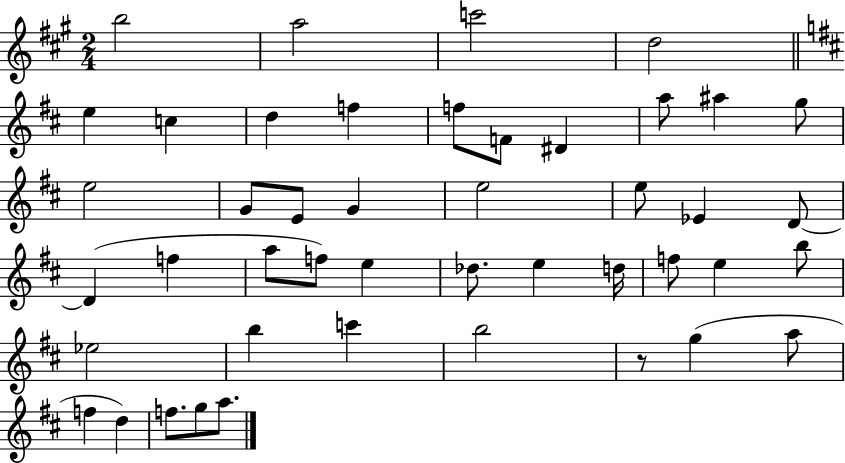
X:1
T:
M:2/4
L:1/8
K:A
b4 | a4 | =c'4 | d4 ||
K:D
e2 =c2 | d2 =f2 | =f =F ^D2 | a ^a2 g |
e4 | G E G2 | e4 | e _E2 D- |
(D2 =f2 | a =f) e2 | _d3/2 e2 =d/2 | =f e2 b |
_e4 | b2 =c'2 | b4 | z (g2 a |
=f2 d2) | =f3/2 g a3/2 |]